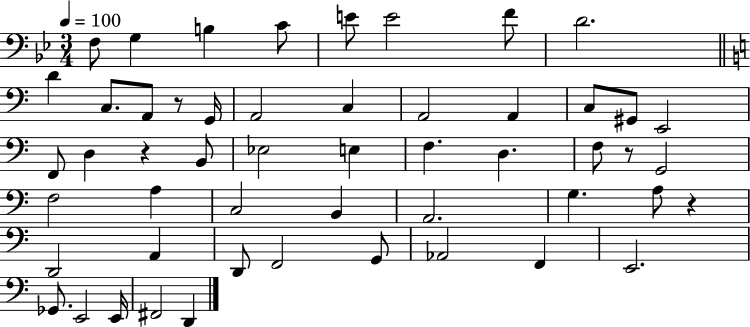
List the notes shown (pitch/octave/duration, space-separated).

F3/e G3/q B3/q C4/e E4/e E4/h F4/e D4/h. D4/q C3/e. A2/e R/e G2/s A2/h C3/q A2/h A2/q C3/e G#2/e E2/h F2/e D3/q R/q B2/e Eb3/h E3/q F3/q. D3/q. F3/e R/e G2/h F3/h A3/q C3/h B2/q A2/h. G3/q. A3/e R/q D2/h A2/q D2/e F2/h G2/e Ab2/h F2/q E2/h. Gb2/e. E2/h E2/s F#2/h D2/q